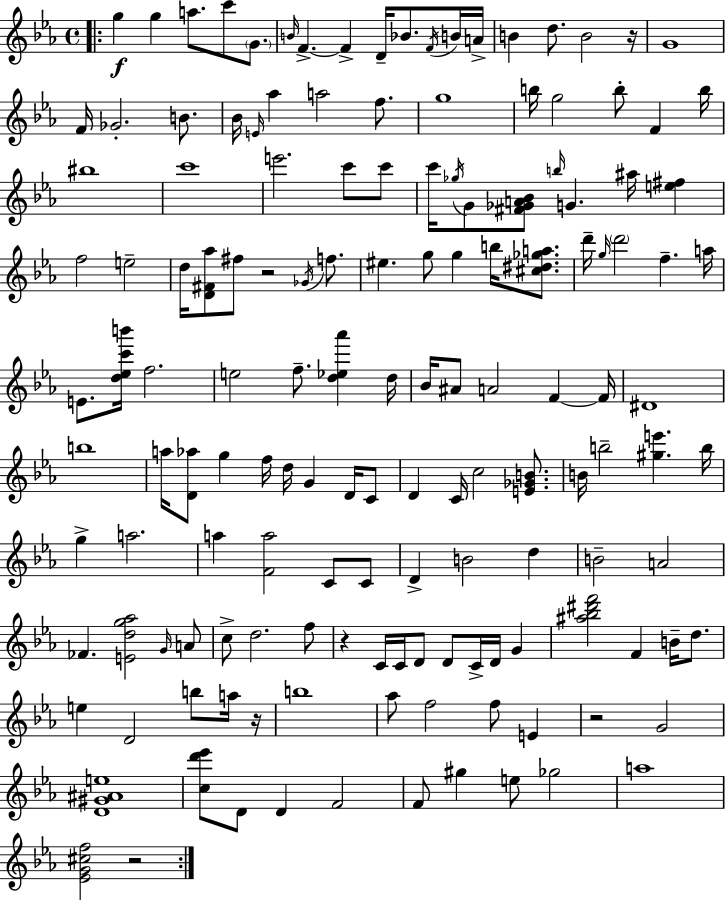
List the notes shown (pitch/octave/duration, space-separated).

G5/q G5/q A5/e. C6/e G4/e. {B4/s} F4/q. F4/q D4/s Bb4/e. {F4/s} B4/s A4/s B4/q D5/e. B4/h R/s G4/w F4/s Gb4/h. B4/e. Bb4/s {E4/s} Ab5/q A5/h F5/e. G5/w B5/s G5/h B5/e F4/q B5/s B#5/w C6/w E6/h. C6/e C6/e C6/s {Gb5/s} G4/e [F#4,Gb4,A4,Bb4]/e {B5/s} G4/q. A#5/s [E5,F#5]/q F5/h E5/h D5/s [D4,F#4,Ab5]/e F#5/e R/h {Gb4/s} F5/e. E#5/q. G5/e G5/q B5/s [C#5,D#5,Gb5,A5]/e. D6/s {G5/s} D6/h F5/q. A5/s E4/e. [D5,Eb5,C6,B6]/s F5/h. E5/h F5/e. [D5,Eb5,Ab6]/q D5/s Bb4/s A#4/e A4/h F4/q F4/s D#4/w B5/w A5/s [D4,Ab5]/e G5/q F5/s D5/s G4/q D4/s C4/e D4/q C4/s C5/h [E4,Gb4,B4]/e. B4/s B5/h [G#5,E6]/q. B5/s G5/q A5/h. A5/q [F4,A5]/h C4/e C4/e D4/q B4/h D5/q B4/h A4/h Fb4/q. [E4,D5,G5,Ab5]/h {G4/s} A4/e C5/e D5/h. F5/e R/q C4/s C4/s D4/e D4/e C4/s D4/s G4/q [A#5,Bb5,D#6,F6]/h F4/q B4/s D5/e. E5/q D4/h B5/e A5/s R/s B5/w Ab5/e F5/h F5/e E4/q R/h G4/h [D4,G#4,A#4,E5]/w [C5,D6,Eb6]/e D4/e D4/q F4/h F4/e G#5/q E5/e Gb5/h A5/w [Eb4,G4,C#5,F5]/h R/h